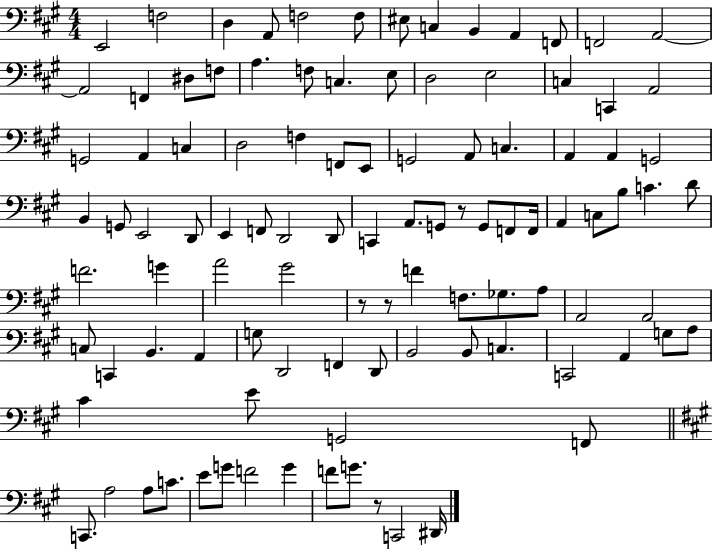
E2/h F3/h D3/q A2/e F3/h F3/e E#3/e C3/q B2/q A2/q F2/e F2/h A2/h A2/h F2/q D#3/e F3/e A3/q. F3/e C3/q. E3/e D3/h E3/h C3/q C2/q A2/h G2/h A2/q C3/q D3/h F3/q F2/e E2/e G2/h A2/e C3/q. A2/q A2/q G2/h B2/q G2/e E2/h D2/e E2/q F2/e D2/h D2/e C2/q A2/e. G2/e R/e G2/e F2/e F2/s A2/q C3/e B3/e C4/q. D4/e F4/h. G4/q A4/h G#4/h R/e R/e F4/q F3/e. Gb3/e. A3/e A2/h A2/h C3/e C2/q B2/q. A2/q G3/e D2/h F2/q D2/e B2/h B2/e C3/q. C2/h A2/q G3/e A3/e C#4/q E4/e G2/h F2/e C2/e. A3/h A3/e C4/e. E4/e G4/e F4/h G4/q F4/e G4/e. R/e C2/h D#2/s